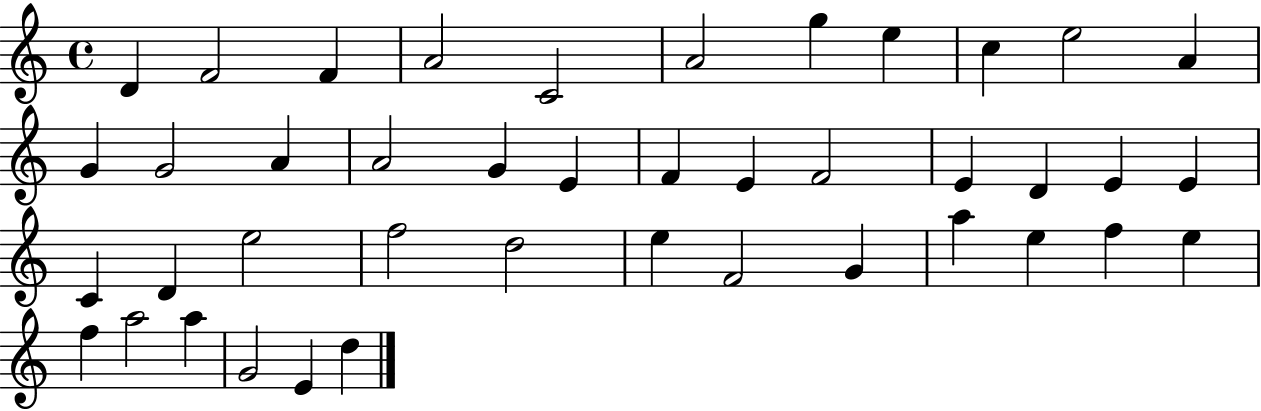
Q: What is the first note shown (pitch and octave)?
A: D4